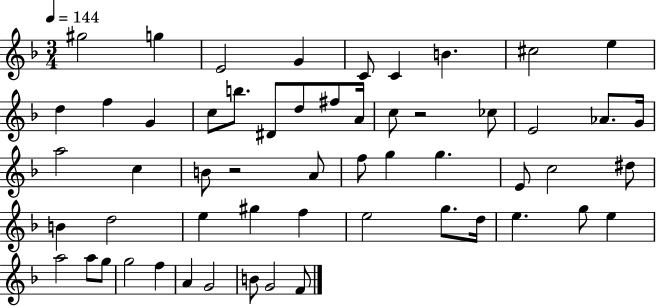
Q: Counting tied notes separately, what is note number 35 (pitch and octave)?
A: D5